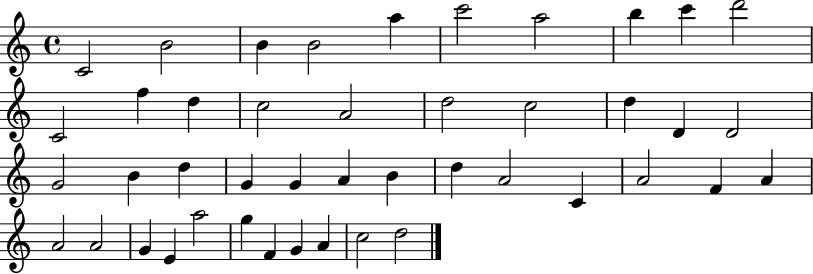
X:1
T:
M:C
L:1/8
K:C
C4 B4 | B2 B4 a2 | c'4 a4 | b2 c'2 d'4 |
C4 f2 d2 | c4 A4 | d4 c4 | d2 D2 D4 |
G4 B2 d2 | G2 G2 A2 B2 | d2 A4 C2 | A4 F2 A2 |
A4 A4 | G2 E2 a4 | g2 F2 G2 A2 | c4 d4 |]